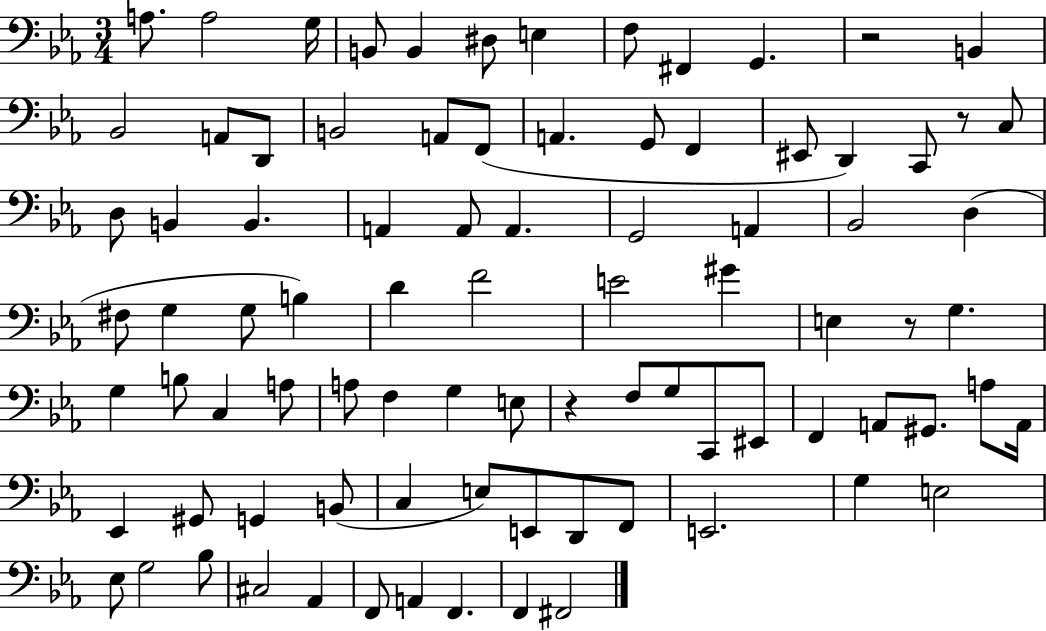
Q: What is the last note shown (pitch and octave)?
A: F#2